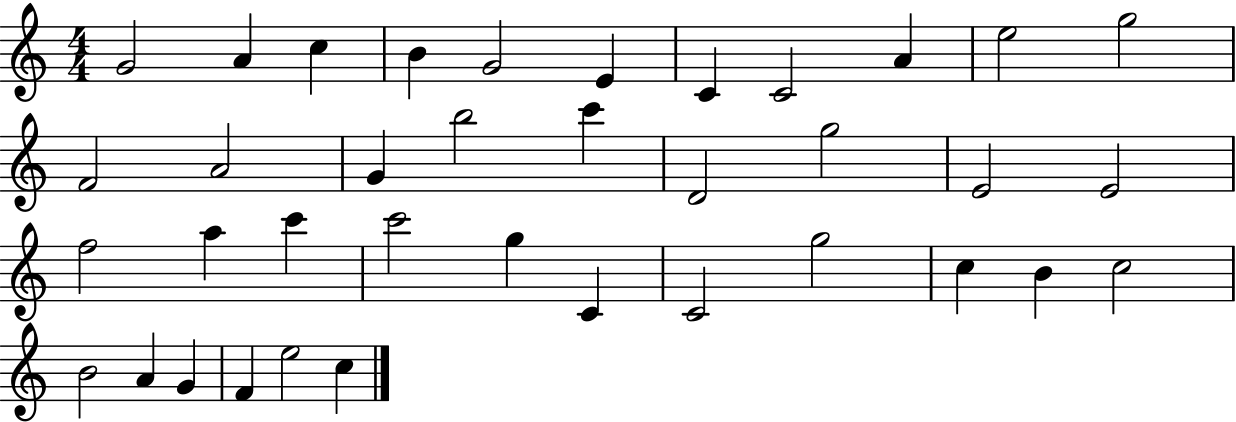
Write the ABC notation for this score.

X:1
T:
M:4/4
L:1/8
K:C
G4 A2 c2 | B2 G4 E2 | C2 C4 A2 | e4 g4 |
F4 A4 | G2 b4 c'2 | D4 g4 | E4 E4 |
f4 a2 c'2 | c'4 g2 C2 | C4 g4 | c2 B2 c4 |
B4 A2 G2 | F2 e4 c2 |]